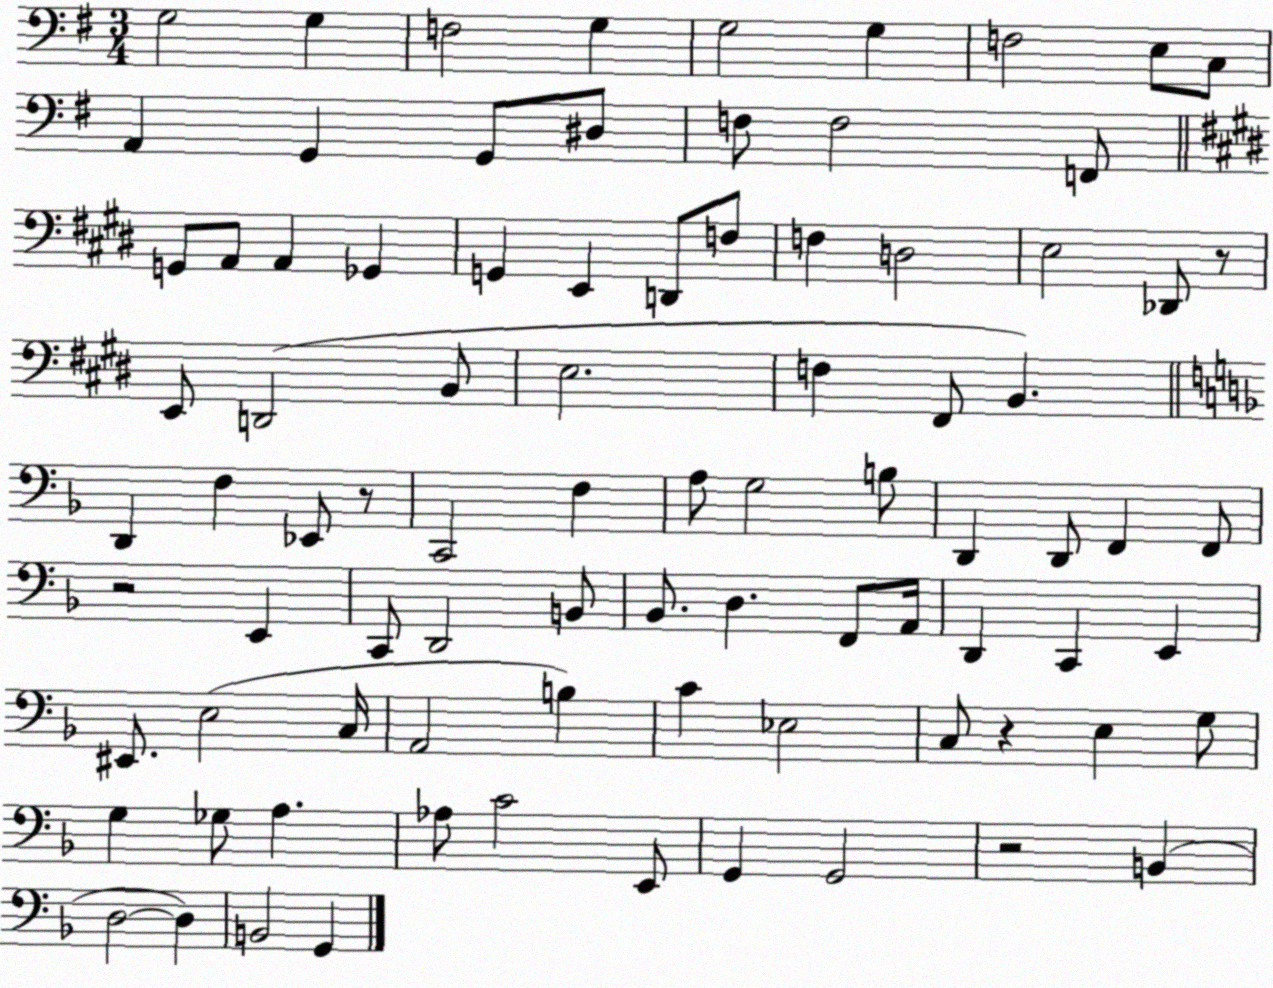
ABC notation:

X:1
T:
M:3/4
L:1/8
K:G clef=bass
G,4 G,2 | =F,4 G,2 | G,4 G,2 | =F,4 E, C, |
A,,2 G,,2 G,, ^D, | =F, =F,4 =F,, ||
K:E clef=bass
=G,, A,, A,,2 _G,,2 | =G,,2 E,,2 =D,, =F, | =F,2 =D,4 | E,4 _D,, z |
E,, (=D,,4 B,, | E,6 | =F,2 ^F,, B,,3) ||
K:F clef=bass
D,,2 F,2 _E,, z | C,,4 F,2 | A, G,4 =B, | D,,2 D,, F,,2 F,, |
z4 E,,2 | C,, D,,4 =B,, | B,,3/2 D,3 F,, A,,/2 | D,,2 C,,2 E,,2 |
^E,,3/2 (=E,4 C,/2 | A,,4 =B,2) | C2 _E,4 | C, z2 E,2 G, |
G,2 _G, A,3 | _A, C4 E,, | G,,2 G,,4 | z4 (=B,,2 |
D,4- D,2) | =B,,4 G,,2 |]